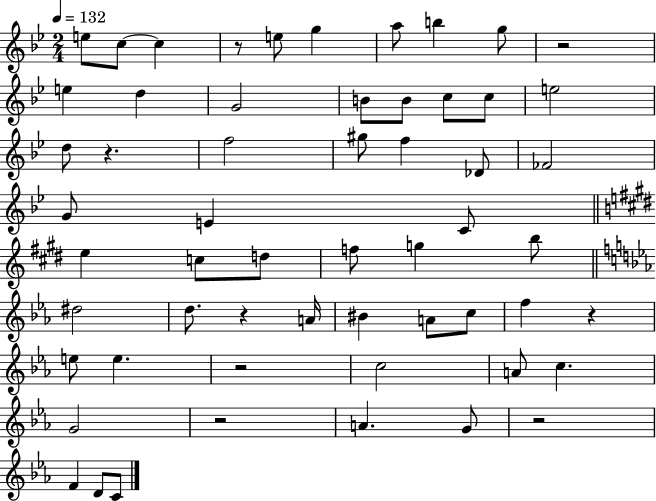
E5/e C5/e C5/q R/e E5/e G5/q A5/e B5/q G5/e R/h E5/q D5/q G4/h B4/e B4/e C5/e C5/e E5/h D5/e R/q. F5/h G#5/e F5/q Db4/e Fb4/h G4/e E4/q C4/e E5/q C5/e D5/e F5/e G5/q B5/e D#5/h D5/e. R/q A4/s B#4/q A4/e C5/e F5/q R/q E5/e E5/q. R/h C5/h A4/e C5/q. G4/h R/h A4/q. G4/e R/h F4/q D4/e C4/e